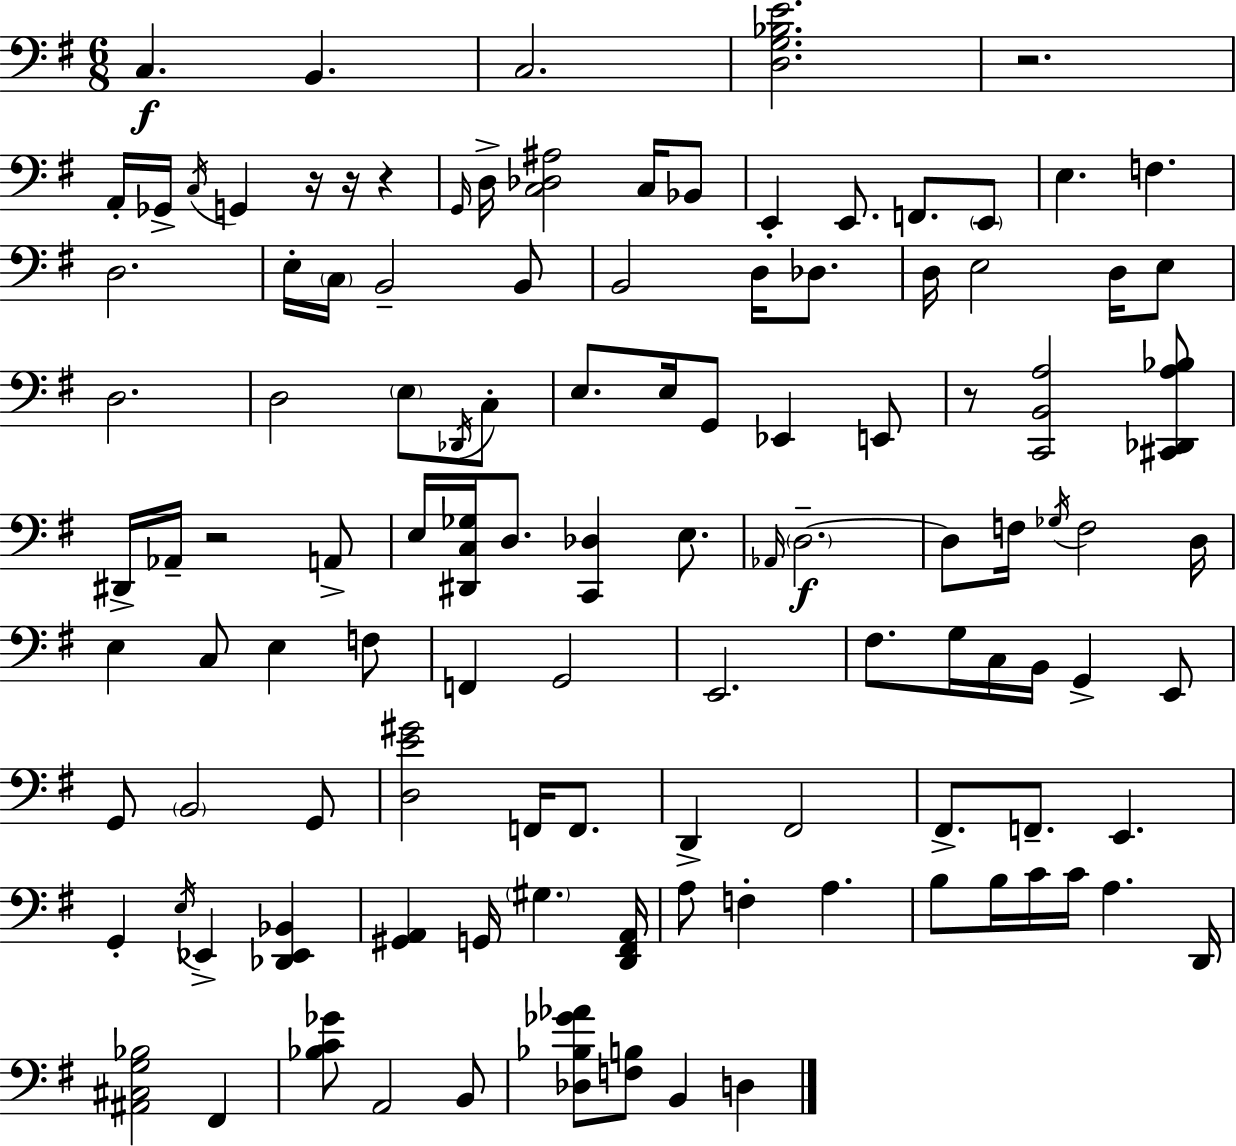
{
  \clef bass
  \numericTimeSignature
  \time 6/8
  \key e \minor
  c4.\f b,4. | c2. | <d g bes e'>2. | r2. | \break a,16-. ges,16-> \acciaccatura { c16 } g,4 r16 r16 r4 | \grace { g,16 } d16-> <c des ais>2 c16 bes,8 | e,4-. e,8. f,8. \parenthesize e,8 | e4. f4. | \break d2. | e16-. \parenthesize c16 b,2-- b,8 | b,2 d16 des8. | d16 e2 d16 e8 | \break d2. | d2 \parenthesize e8 \acciaccatura { des,16 } c8-. | e8. e16 g,8 ees,4 e,8 | r8 <c, b, a>2 <cis, des, a bes>8 | \break dis,16-> aes,16-- r2 a,8-> | e16 <dis, c ges>16 d8. <c, des>4 e8. | \grace { aes,16 }\f \parenthesize d2.--~ | d8 f16 \acciaccatura { ges16 } f2 d16 | \break e4 c8 e4 f8 | f,4 g,2 | e,2. | fis8. g16 c16 b,16 g,4-> e,8 | \break g,8 \parenthesize b,2 g,8 | <d e' gis'>2 f,16 f,8. | d,4-> fis,2 | fis,8.-> f,8.-- e,4. | \break g,4-. \acciaccatura { e16 } ees,4-> <des, ees, bes,>4 | <gis, a,>4 g,16 \parenthesize gis4. <d, fis, a,>16 | a8 f4-. a4. | b8 b16 c'16 c'16 a4. d,16 | \break <ais, cis g bes>2 fis,4 | <bes c' ges'>8 a,2 b,8 | <des bes ges' aes'>8 <f b>8 b,4 d4 | \bar "|."
}